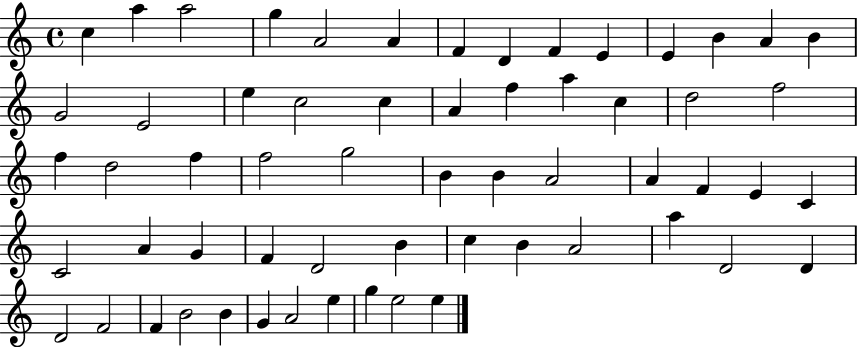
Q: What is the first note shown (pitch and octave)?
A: C5